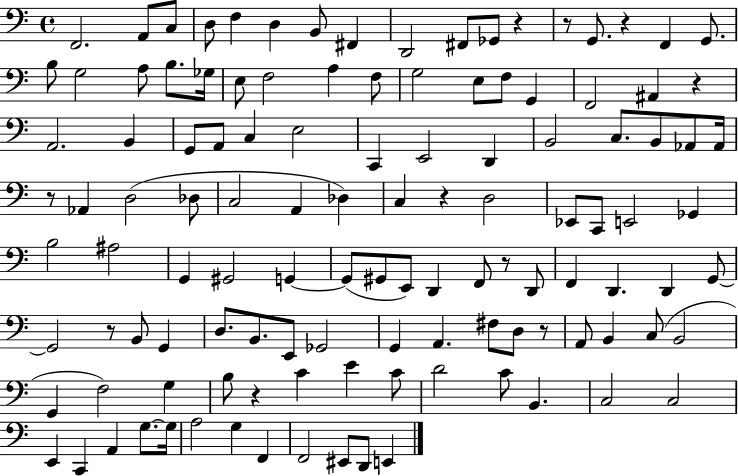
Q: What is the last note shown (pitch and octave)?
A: E2